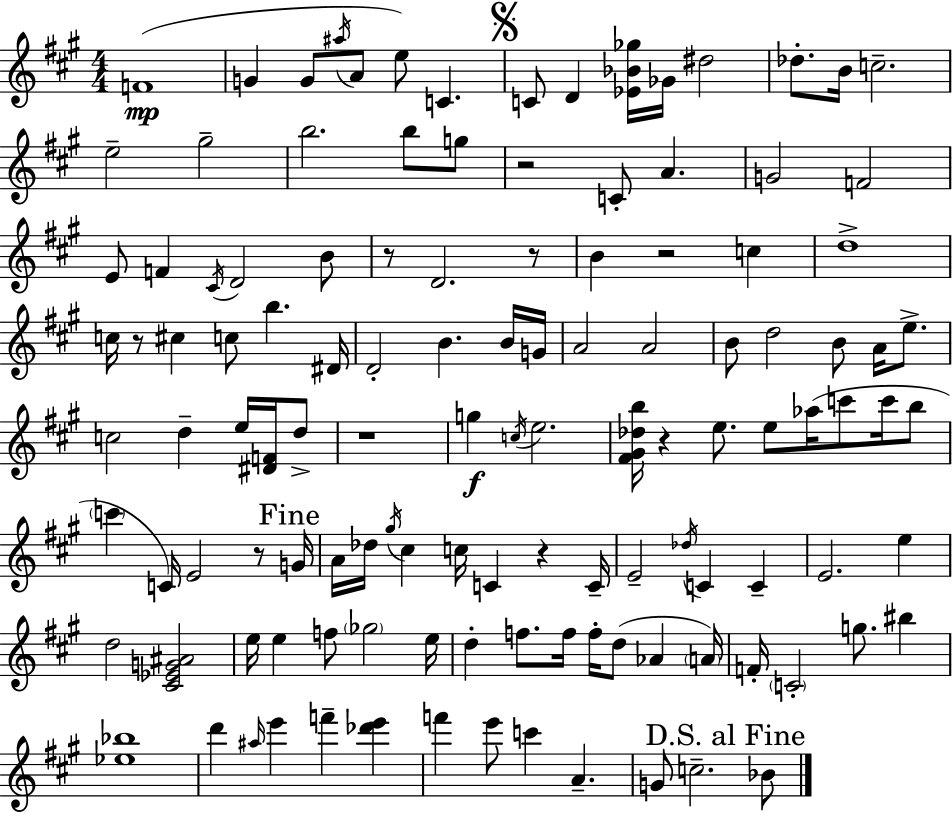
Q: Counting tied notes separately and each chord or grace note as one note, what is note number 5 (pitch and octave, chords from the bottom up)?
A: A4